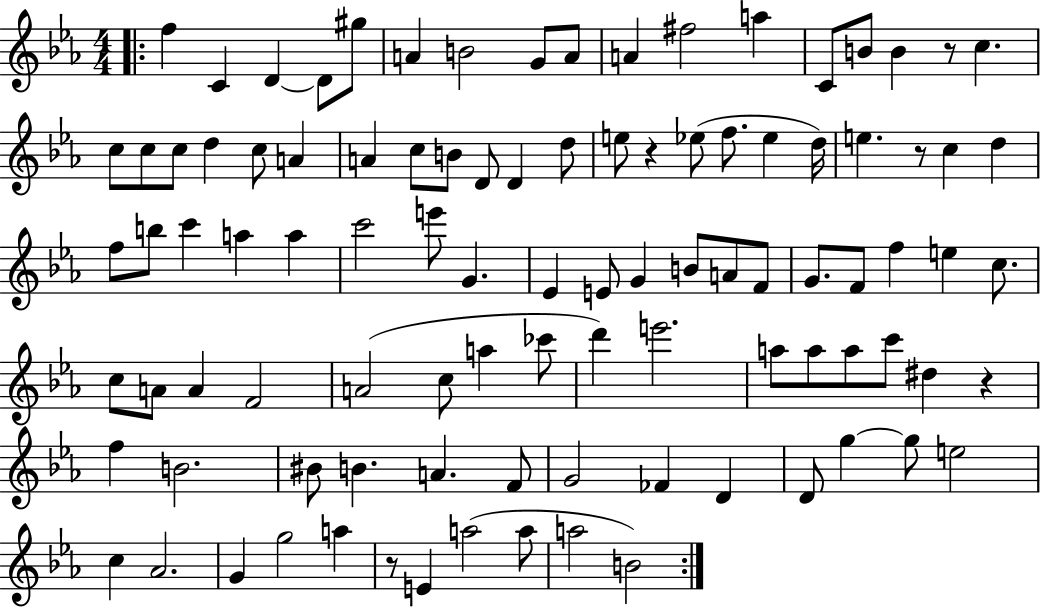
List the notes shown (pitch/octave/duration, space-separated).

F5/q C4/q D4/q D4/e G#5/e A4/q B4/h G4/e A4/e A4/q F#5/h A5/q C4/e B4/e B4/q R/e C5/q. C5/e C5/e C5/e D5/q C5/e A4/q A4/q C5/e B4/e D4/e D4/q D5/e E5/e R/q Eb5/e F5/e. Eb5/q D5/s E5/q. R/e C5/q D5/q F5/e B5/e C6/q A5/q A5/q C6/h E6/e G4/q. Eb4/q E4/e G4/q B4/e A4/e F4/e G4/e. F4/e F5/q E5/q C5/e. C5/e A4/e A4/q F4/h A4/h C5/e A5/q Cb6/e D6/q E6/h. A5/e A5/e A5/e C6/e D#5/q R/q F5/q B4/h. B#4/e B4/q. A4/q. F4/e G4/h Fb4/q D4/q D4/e G5/q G5/e E5/h C5/q Ab4/h. G4/q G5/h A5/q R/e E4/q A5/h A5/e A5/h B4/h